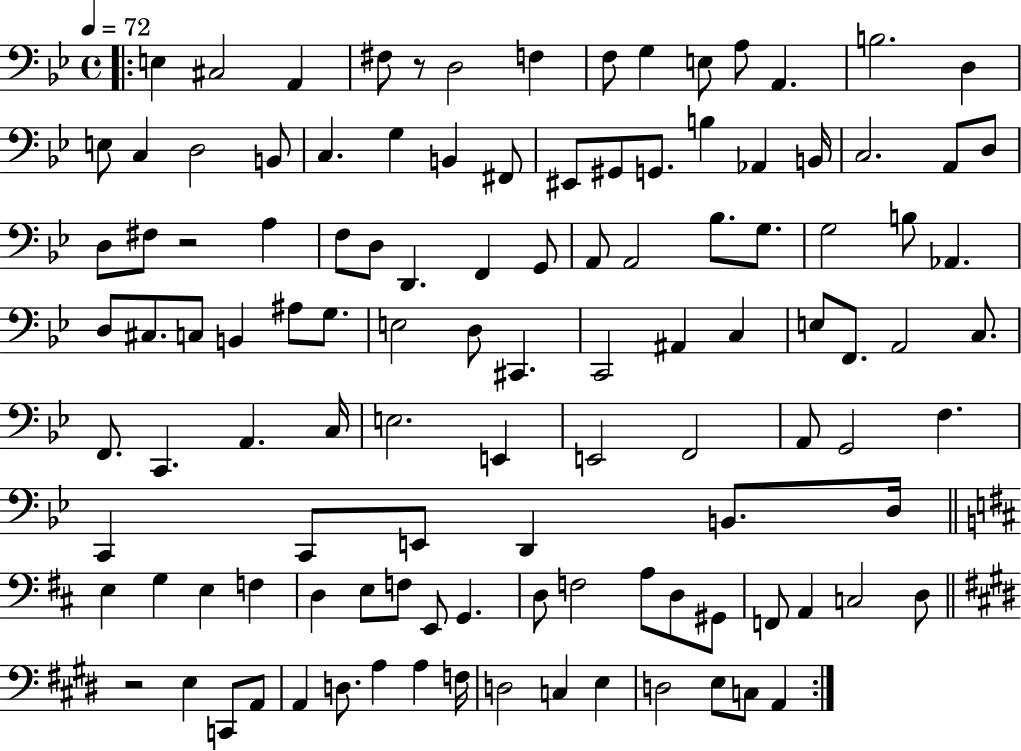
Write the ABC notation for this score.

X:1
T:
M:C
L:1/8
Q:1/4=72
K:Bb clef=bass
|: =E,2 ^C,4 A,,2 | ^F, z D,4 =F,2 | F, G,2 =E, A, A,,3 | =B,6 D,2 |
=E, C,2 D,4 =B,, | C,3 G,2 =B,,2 ^F,, | ^E,, ^G,, =G,,3/2 =B,2 _A,,2 =B,,/2 | C,6 A,, D, |
D, ^F, z4 A,2 | F, D, D,,3 F,,2 G,, | A,, A,,4 B,3/2 G,3/2 | G,4 =B, _A,,3 |
D, ^C,3/2 =C, =B,,2 ^A, G,3/2 | =E,4 D, ^C,,3 | C,,4 ^A,,2 C,2 | =E, F,,3/2 A,,4 C,3/2 |
F,,3/2 C,,3 A,,3 C,/2 | =E,6 =E,,2 | =E,,4 F,,4 | A,, G,,4 F,3 |
C,,2 C,, =E,, D,,2 =B,,3/2 D,/2 ||
K:Bm clef=bass
E,2 G,2 E,2 =F,2 | D,2 E, =F, E,, G,,3 | D, =F,4 A, D, ^G,, | =F,, A,,2 =C,4 D, ||
K:E clef=bass
z4 E,2 =C,, A,, | A,,2 =D,3/2 A,2 A,2 =F,/2 | =D,4 =C,2 E,2 | =D,4 E, =C, A,,2 :|